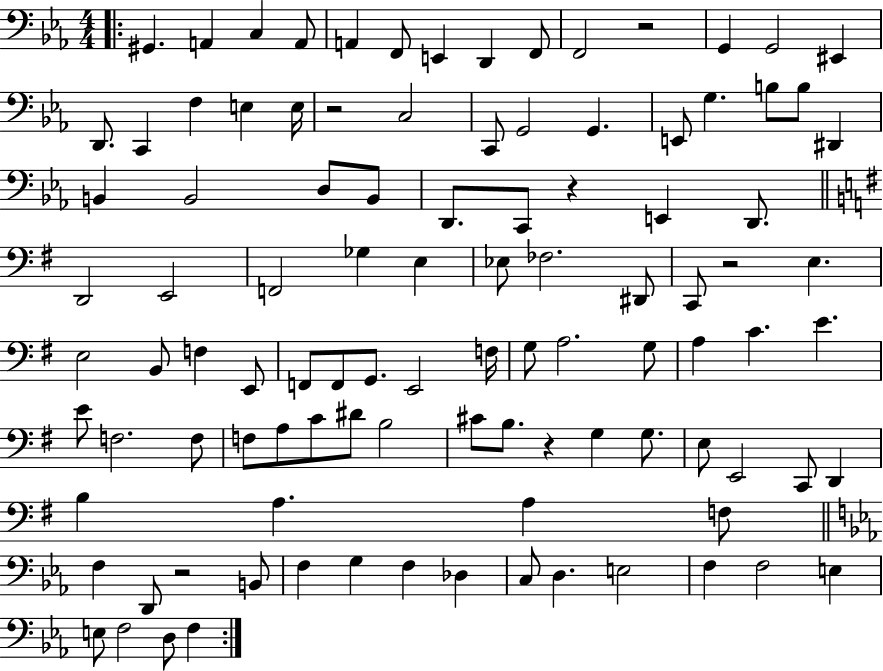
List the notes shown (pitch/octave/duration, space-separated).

G#2/q. A2/q C3/q A2/e A2/q F2/e E2/q D2/q F2/e F2/h R/h G2/q G2/h E#2/q D2/e. C2/q F3/q E3/q E3/s R/h C3/h C2/e G2/h G2/q. E2/e G3/q. B3/e B3/e D#2/q B2/q B2/h D3/e B2/e D2/e. C2/e R/q E2/q D2/e. D2/h E2/h F2/h Gb3/q E3/q Eb3/e Fb3/h. D#2/e C2/e R/h E3/q. E3/h B2/e F3/q E2/e F2/e F2/e G2/e. E2/h F3/s G3/e A3/h. G3/e A3/q C4/q. E4/q. E4/e F3/h. F3/e F3/e A3/e C4/e D#4/e B3/h C#4/e B3/e. R/q G3/q G3/e. E3/e E2/h C2/e D2/q B3/q A3/q. A3/q F3/e F3/q D2/e R/h B2/e F3/q G3/q F3/q Db3/q C3/e D3/q. E3/h F3/q F3/h E3/q E3/e F3/h D3/e F3/q